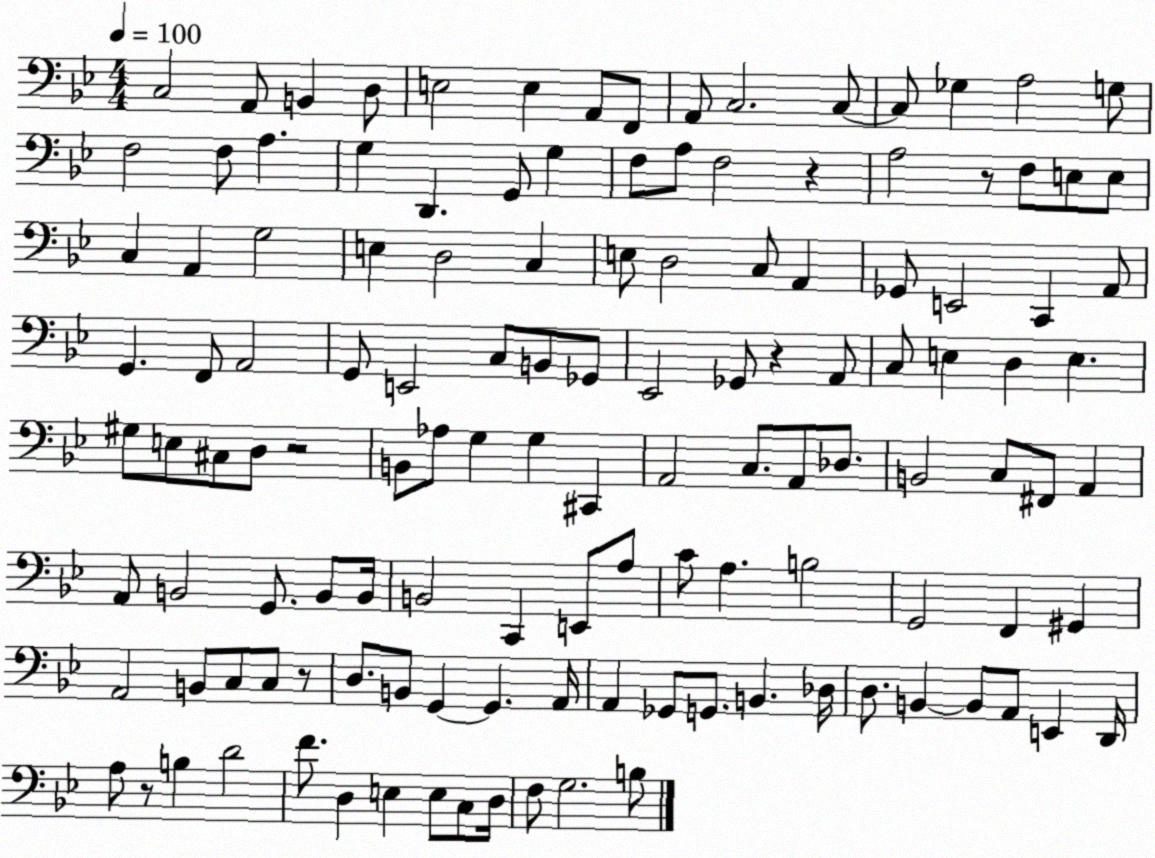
X:1
T:
M:4/4
L:1/8
Q:1/4=100
K:Bb clef=bass
C,4 A,, =B,,2 D, | =E,4 =E,2 A,, F,, | A,, C,6 C,- | C, _G,2 A,4 =G, |
F,4 F, A,3 | G,2 D,,3 G,, G,2 | F, A, F,4 z2 | A,4 z F, =E, =E, |
C,2 A,,2 G,4 | =E,2 D,4 C,2 | =E, D,4 C, A,,2 | _G,, =E,,4 C,,2 A,, |
G,,3 F,, A,,4 | G,, =E,,4 C, =B,, _G,, | E,,4 _G,, z2 A,, | C, =E,2 D,2 =E,3 |
^G, =E, ^C, D, z4 | =B,, _A, G,2 G,2 ^C,,2 | A,,4 C,3/2 A,, _D,3/2 | =B,,4 C, ^F,, A,,2 |
A,, =B,,4 G,,3/2 =B,, =B,,/2 | =B,,4 C,,2 =E,, A, | C A,3 =B,4 | G,,4 F,,2 ^G,,2 |
A,,4 =B,, C, C, z | D,3/2 =B,, G,,2- G,,3 A,,/2 | A,,2 _G,, =G,,3/2 =B,,3 _D,/2 | D,3/2 =B,,2- =B,, A,, =E,,2 D,,/2 |
A, z =B,2 D4 | F3/2 D,2 =E,2 =E, C, D,/2 | F, G,6 =B, |]